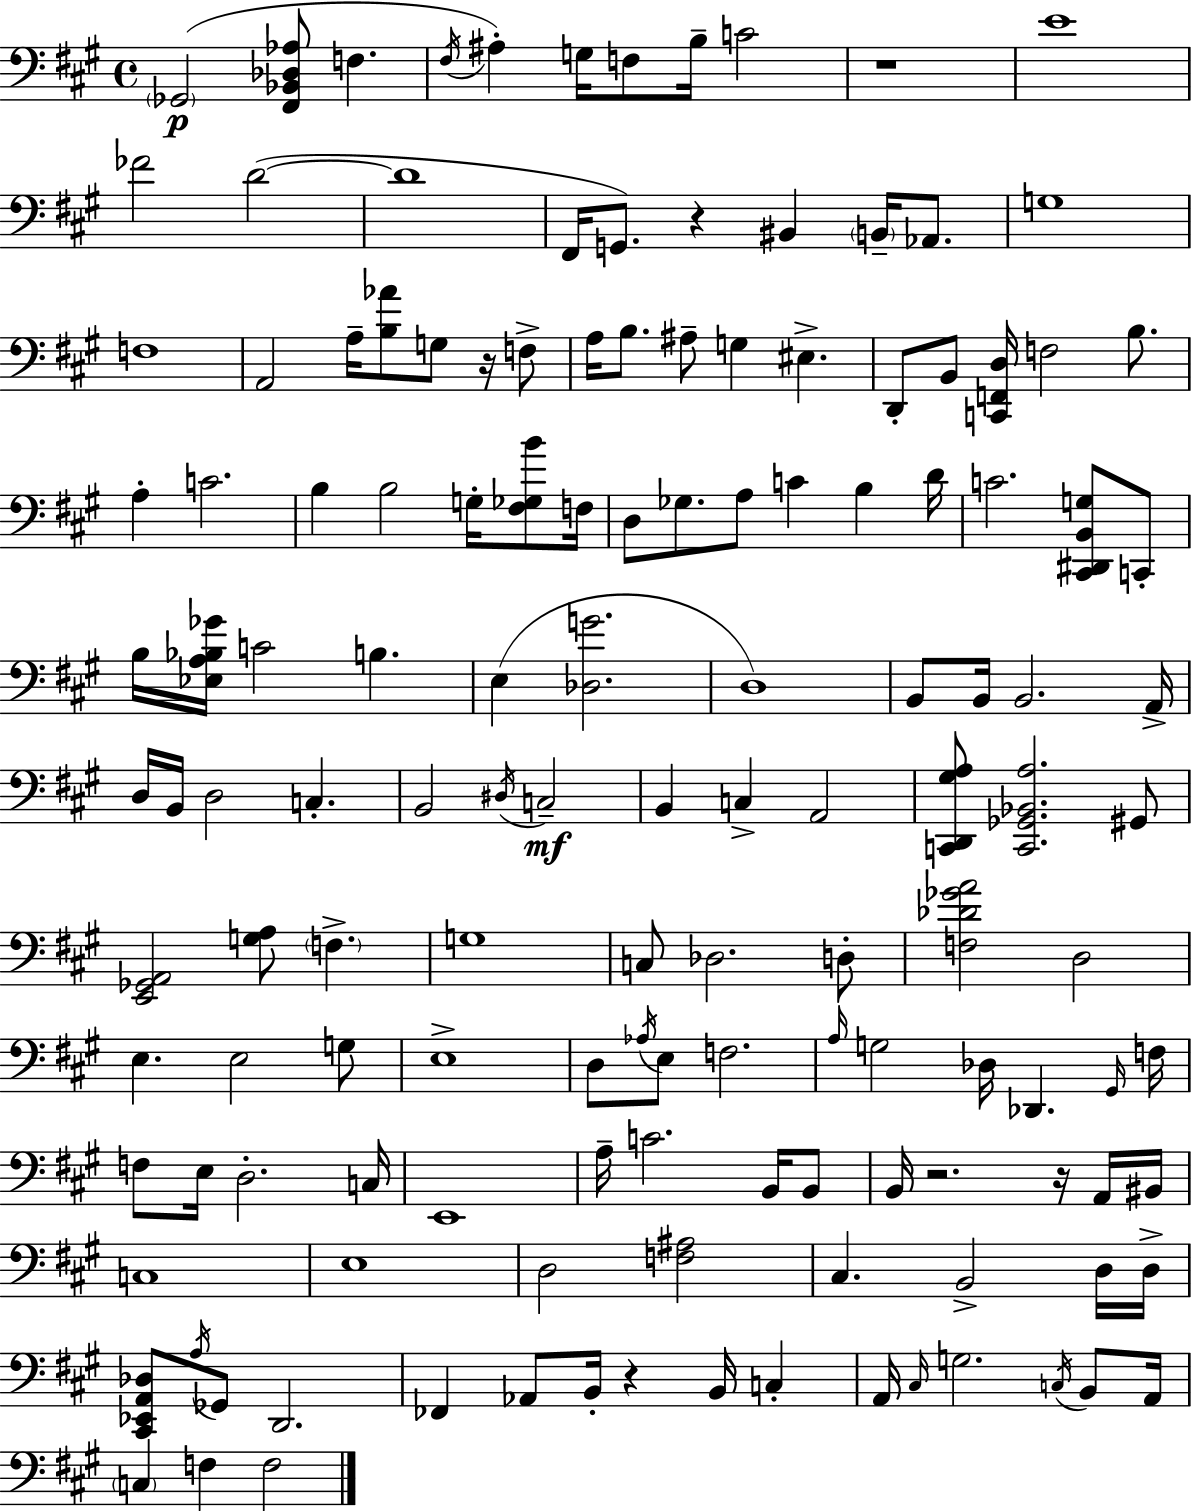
Gb2/h [F#2,Bb2,Db3,Ab3]/e F3/q. {F#3/s} A#3/q G3/s F3/e B3/s C4/h R/w E4/w Fb4/h D4/h D4/w F#2/s G2/e. R/q B#2/q B2/s Ab2/e. G3/w F3/w A2/h A3/s [B3,Ab4]/e G3/e R/s F3/e A3/s B3/e. A#3/e G3/q E#3/q. D2/e B2/e [C2,F2,D3]/s F3/h B3/e. A3/q C4/h. B3/q B3/h G3/s [F#3,Gb3,B4]/e F3/s D3/e Gb3/e. A3/e C4/q B3/q D4/s C4/h. [C#2,D#2,B2,G3]/e C2/e B3/s [Eb3,A3,Bb3,Gb4]/s C4/h B3/q. E3/q [Db3,G4]/h. D3/w B2/e B2/s B2/h. A2/s D3/s B2/s D3/h C3/q. B2/h {D#3/s} C3/h B2/q C3/q A2/h [C2,D2,G#3,A3]/e [C2,Gb2,Bb2,A3]/h. G#2/e [E2,Gb2,A2]/h [G3,A3]/e F3/q. G3/w C3/e Db3/h. D3/e [F3,Db4,Gb4,A4]/h D3/h E3/q. E3/h G3/e E3/w D3/e {Ab3/s} E3/e F3/h. {A3/s} G3/h Db3/s Db2/q. {G#2/s} F3/s F3/e E3/s D3/h. C3/s E2/w A3/s C4/h. B2/s B2/e B2/s R/h. R/s A2/s B#2/s C3/w E3/w D3/h [F3,A#3]/h C#3/q. B2/h D3/s D3/s [C#2,Eb2,A2,Db3]/e {A3/s} Gb2/e D2/h. Fb2/q Ab2/e B2/s R/q B2/s C3/q A2/s {C#3/s} G3/h. {C3/s} B2/e A2/s C3/q F3/q F3/h